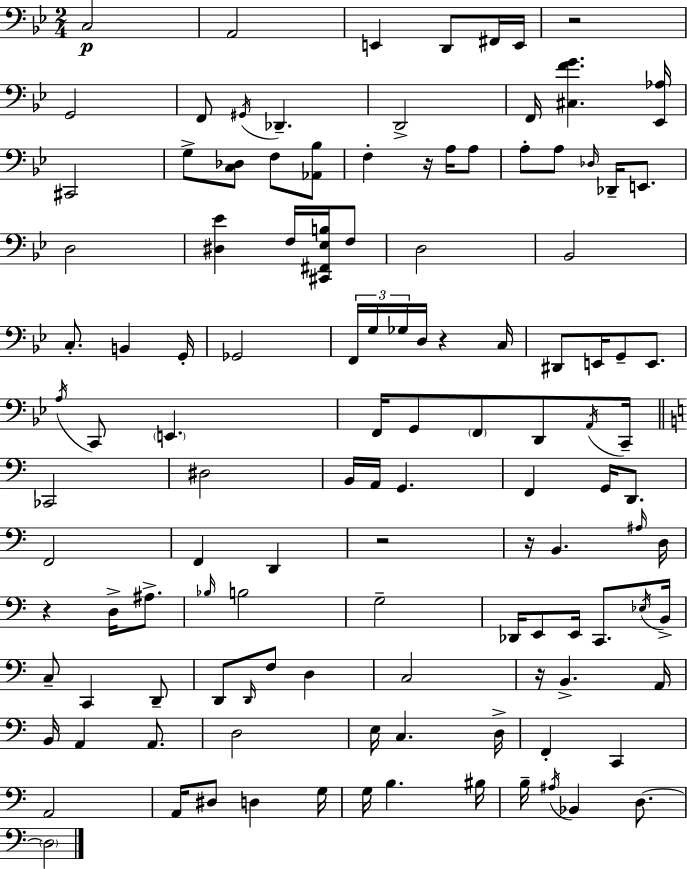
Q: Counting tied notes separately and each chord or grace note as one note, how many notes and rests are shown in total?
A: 120